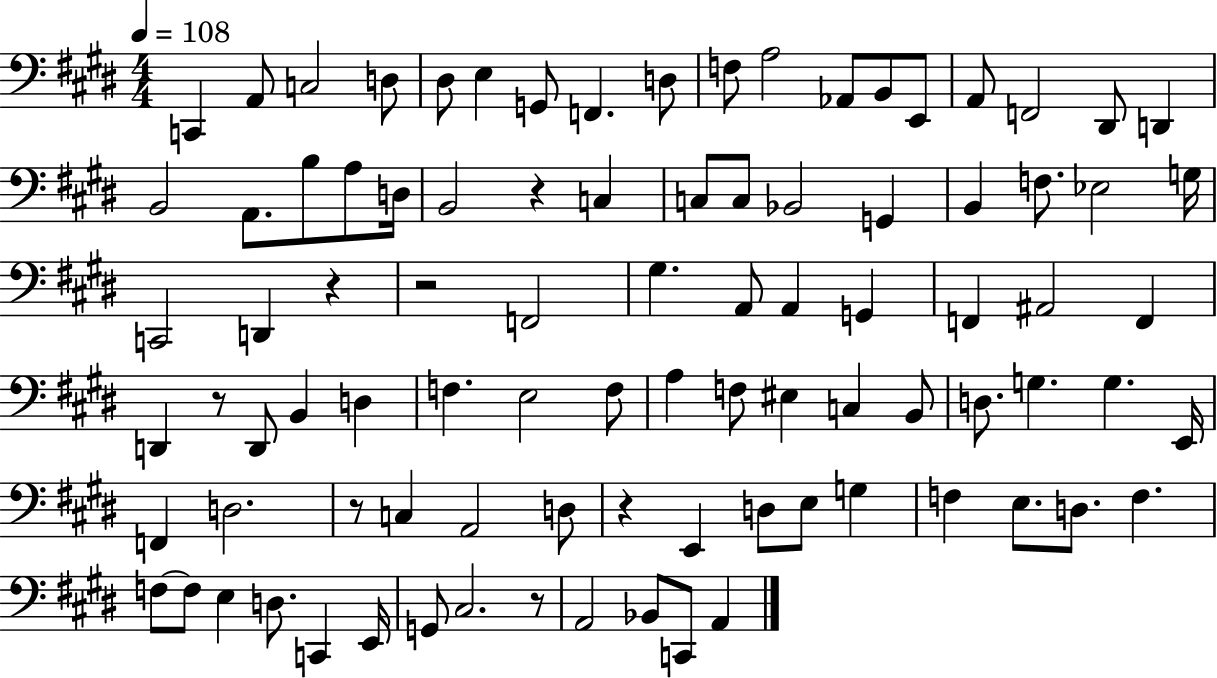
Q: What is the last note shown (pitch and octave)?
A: A2